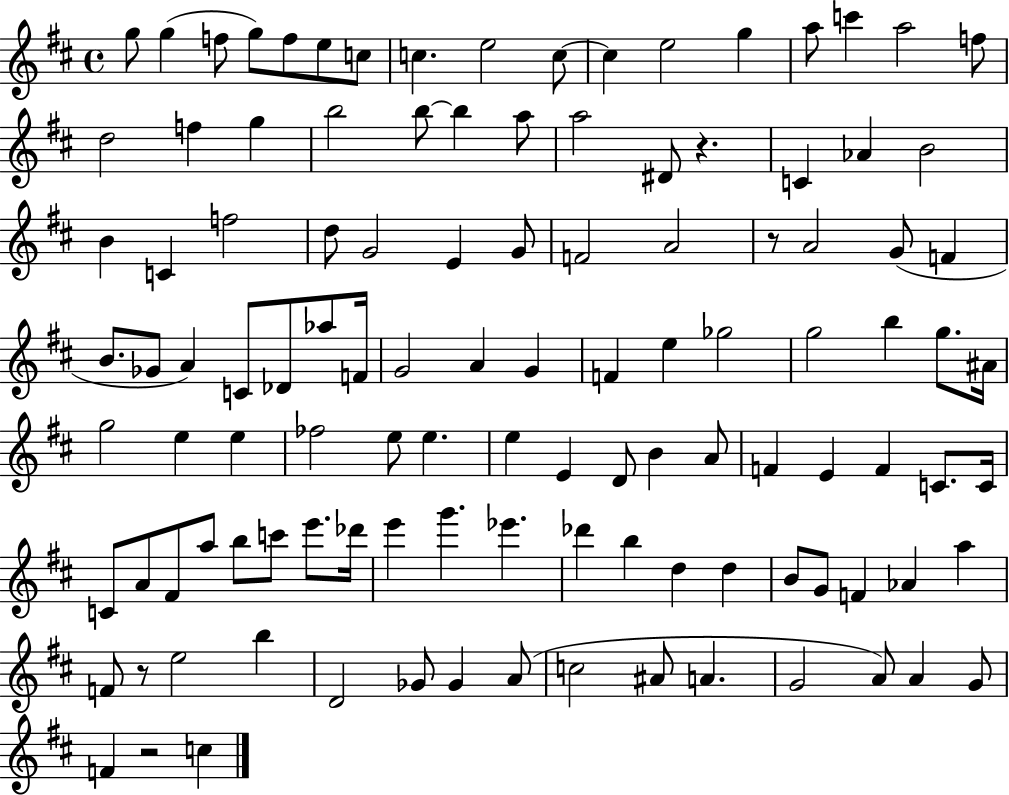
G5/e G5/q F5/e G5/e F5/e E5/e C5/e C5/q. E5/h C5/e C5/q E5/h G5/q A5/e C6/q A5/h F5/e D5/h F5/q G5/q B5/h B5/e B5/q A5/e A5/h D#4/e R/q. C4/q Ab4/q B4/h B4/q C4/q F5/h D5/e G4/h E4/q G4/e F4/h A4/h R/e A4/h G4/e F4/q B4/e. Gb4/e A4/q C4/e Db4/e Ab5/e F4/s G4/h A4/q G4/q F4/q E5/q Gb5/h G5/h B5/q G5/e. A#4/s G5/h E5/q E5/q Fb5/h E5/e E5/q. E5/q E4/q D4/e B4/q A4/e F4/q E4/q F4/q C4/e. C4/s C4/e A4/e F#4/e A5/e B5/e C6/e E6/e. Db6/s E6/q G6/q. Eb6/q. Db6/q B5/q D5/q D5/q B4/e G4/e F4/q Ab4/q A5/q F4/e R/e E5/h B5/q D4/h Gb4/e Gb4/q A4/e C5/h A#4/e A4/q. G4/h A4/e A4/q G4/e F4/q R/h C5/q